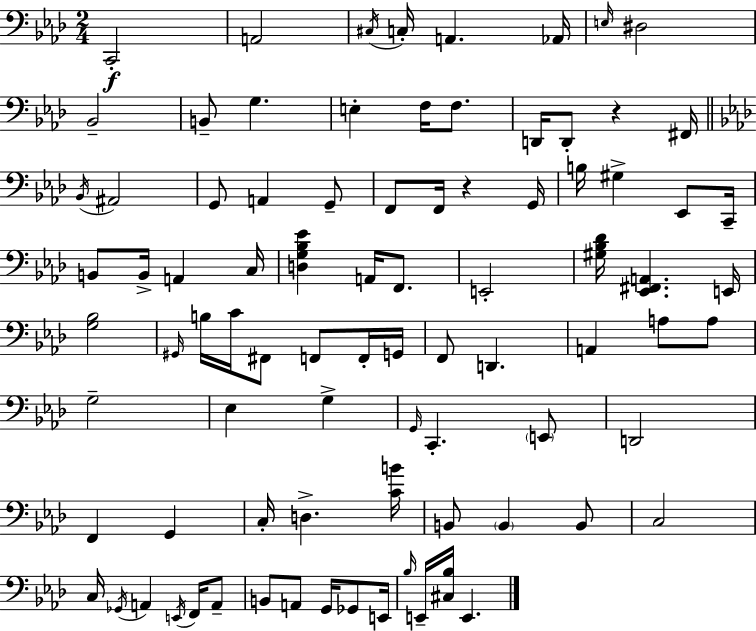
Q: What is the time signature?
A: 2/4